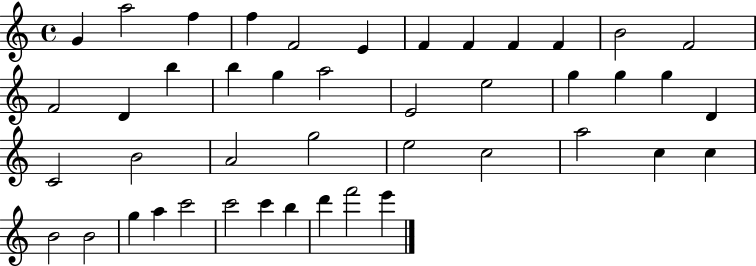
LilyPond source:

{
  \clef treble
  \time 4/4
  \defaultTimeSignature
  \key c \major
  g'4 a''2 f''4 | f''4 f'2 e'4 | f'4 f'4 f'4 f'4 | b'2 f'2 | \break f'2 d'4 b''4 | b''4 g''4 a''2 | e'2 e''2 | g''4 g''4 g''4 d'4 | \break c'2 b'2 | a'2 g''2 | e''2 c''2 | a''2 c''4 c''4 | \break b'2 b'2 | g''4 a''4 c'''2 | c'''2 c'''4 b''4 | d'''4 f'''2 e'''4 | \break \bar "|."
}